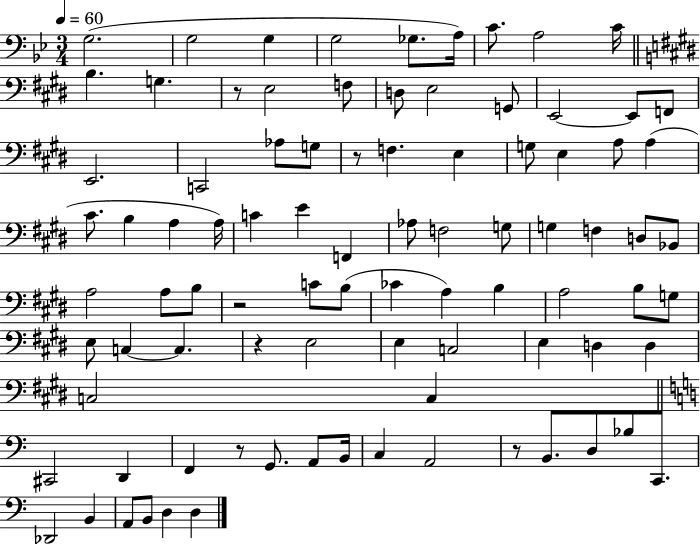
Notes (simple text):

G3/h. G3/h G3/q G3/h Gb3/e. A3/s C4/e. A3/h C4/s B3/q. G3/q. R/e E3/h F3/e D3/e E3/h G2/e E2/h E2/e F2/e E2/h. C2/h Ab3/e G3/e R/e F3/q. E3/q G3/e E3/q A3/e A3/q C#4/e. B3/q A3/q A3/s C4/q E4/q F2/q Ab3/e F3/h G3/e G3/q F3/q D3/e Bb2/e A3/h A3/e B3/e R/h C4/e B3/e Cb4/q A3/q B3/q A3/h B3/e G3/e E3/e C3/q C3/q. R/q E3/h E3/q C3/h E3/q D3/q D3/q C3/h C3/q C#2/h D2/q F2/q R/e G2/e. A2/e B2/s C3/q A2/h R/e B2/e. D3/e Bb3/e C2/e. Db2/h B2/q A2/e B2/e D3/q D3/q